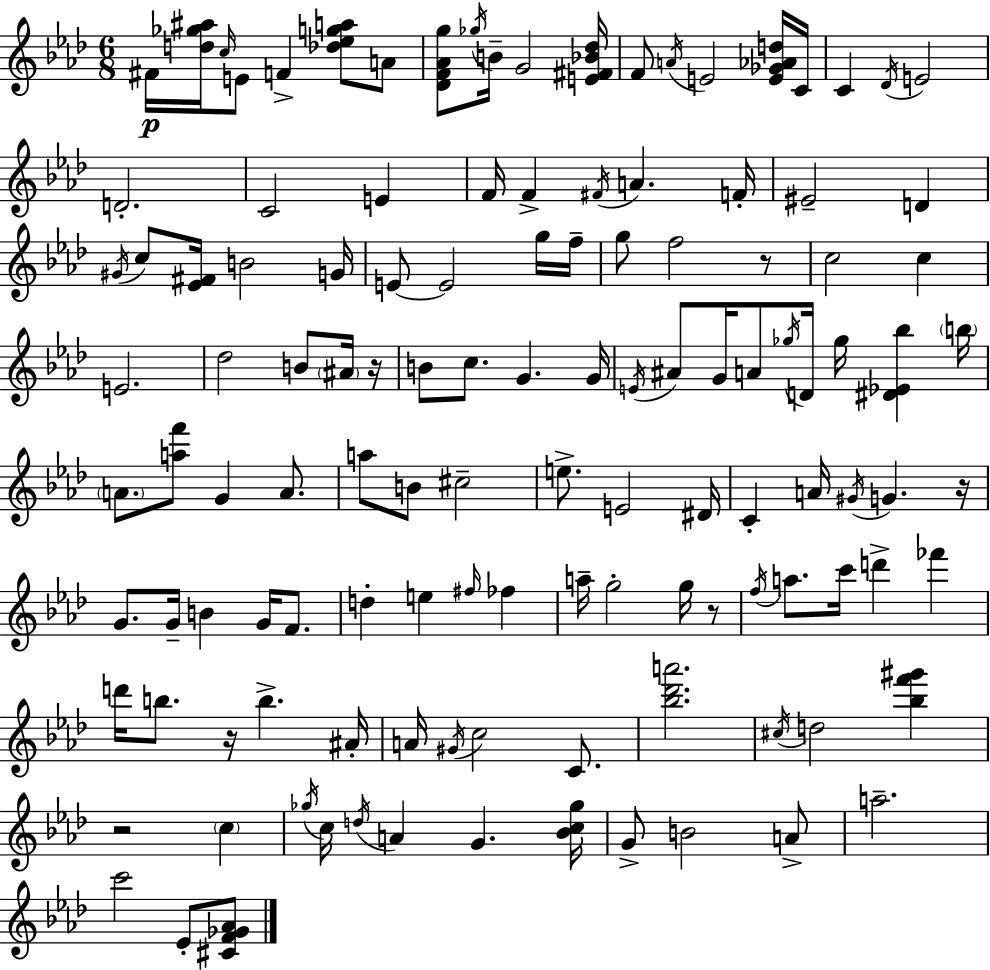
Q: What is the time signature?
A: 6/8